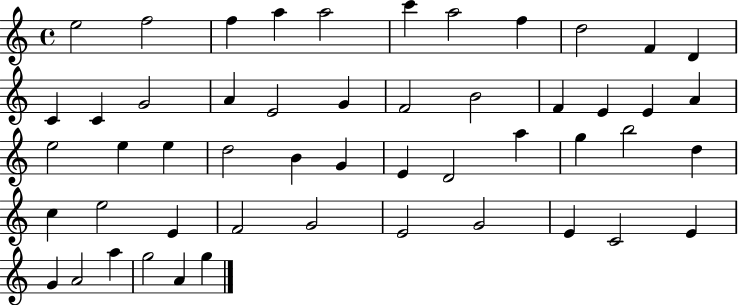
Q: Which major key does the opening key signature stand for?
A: C major